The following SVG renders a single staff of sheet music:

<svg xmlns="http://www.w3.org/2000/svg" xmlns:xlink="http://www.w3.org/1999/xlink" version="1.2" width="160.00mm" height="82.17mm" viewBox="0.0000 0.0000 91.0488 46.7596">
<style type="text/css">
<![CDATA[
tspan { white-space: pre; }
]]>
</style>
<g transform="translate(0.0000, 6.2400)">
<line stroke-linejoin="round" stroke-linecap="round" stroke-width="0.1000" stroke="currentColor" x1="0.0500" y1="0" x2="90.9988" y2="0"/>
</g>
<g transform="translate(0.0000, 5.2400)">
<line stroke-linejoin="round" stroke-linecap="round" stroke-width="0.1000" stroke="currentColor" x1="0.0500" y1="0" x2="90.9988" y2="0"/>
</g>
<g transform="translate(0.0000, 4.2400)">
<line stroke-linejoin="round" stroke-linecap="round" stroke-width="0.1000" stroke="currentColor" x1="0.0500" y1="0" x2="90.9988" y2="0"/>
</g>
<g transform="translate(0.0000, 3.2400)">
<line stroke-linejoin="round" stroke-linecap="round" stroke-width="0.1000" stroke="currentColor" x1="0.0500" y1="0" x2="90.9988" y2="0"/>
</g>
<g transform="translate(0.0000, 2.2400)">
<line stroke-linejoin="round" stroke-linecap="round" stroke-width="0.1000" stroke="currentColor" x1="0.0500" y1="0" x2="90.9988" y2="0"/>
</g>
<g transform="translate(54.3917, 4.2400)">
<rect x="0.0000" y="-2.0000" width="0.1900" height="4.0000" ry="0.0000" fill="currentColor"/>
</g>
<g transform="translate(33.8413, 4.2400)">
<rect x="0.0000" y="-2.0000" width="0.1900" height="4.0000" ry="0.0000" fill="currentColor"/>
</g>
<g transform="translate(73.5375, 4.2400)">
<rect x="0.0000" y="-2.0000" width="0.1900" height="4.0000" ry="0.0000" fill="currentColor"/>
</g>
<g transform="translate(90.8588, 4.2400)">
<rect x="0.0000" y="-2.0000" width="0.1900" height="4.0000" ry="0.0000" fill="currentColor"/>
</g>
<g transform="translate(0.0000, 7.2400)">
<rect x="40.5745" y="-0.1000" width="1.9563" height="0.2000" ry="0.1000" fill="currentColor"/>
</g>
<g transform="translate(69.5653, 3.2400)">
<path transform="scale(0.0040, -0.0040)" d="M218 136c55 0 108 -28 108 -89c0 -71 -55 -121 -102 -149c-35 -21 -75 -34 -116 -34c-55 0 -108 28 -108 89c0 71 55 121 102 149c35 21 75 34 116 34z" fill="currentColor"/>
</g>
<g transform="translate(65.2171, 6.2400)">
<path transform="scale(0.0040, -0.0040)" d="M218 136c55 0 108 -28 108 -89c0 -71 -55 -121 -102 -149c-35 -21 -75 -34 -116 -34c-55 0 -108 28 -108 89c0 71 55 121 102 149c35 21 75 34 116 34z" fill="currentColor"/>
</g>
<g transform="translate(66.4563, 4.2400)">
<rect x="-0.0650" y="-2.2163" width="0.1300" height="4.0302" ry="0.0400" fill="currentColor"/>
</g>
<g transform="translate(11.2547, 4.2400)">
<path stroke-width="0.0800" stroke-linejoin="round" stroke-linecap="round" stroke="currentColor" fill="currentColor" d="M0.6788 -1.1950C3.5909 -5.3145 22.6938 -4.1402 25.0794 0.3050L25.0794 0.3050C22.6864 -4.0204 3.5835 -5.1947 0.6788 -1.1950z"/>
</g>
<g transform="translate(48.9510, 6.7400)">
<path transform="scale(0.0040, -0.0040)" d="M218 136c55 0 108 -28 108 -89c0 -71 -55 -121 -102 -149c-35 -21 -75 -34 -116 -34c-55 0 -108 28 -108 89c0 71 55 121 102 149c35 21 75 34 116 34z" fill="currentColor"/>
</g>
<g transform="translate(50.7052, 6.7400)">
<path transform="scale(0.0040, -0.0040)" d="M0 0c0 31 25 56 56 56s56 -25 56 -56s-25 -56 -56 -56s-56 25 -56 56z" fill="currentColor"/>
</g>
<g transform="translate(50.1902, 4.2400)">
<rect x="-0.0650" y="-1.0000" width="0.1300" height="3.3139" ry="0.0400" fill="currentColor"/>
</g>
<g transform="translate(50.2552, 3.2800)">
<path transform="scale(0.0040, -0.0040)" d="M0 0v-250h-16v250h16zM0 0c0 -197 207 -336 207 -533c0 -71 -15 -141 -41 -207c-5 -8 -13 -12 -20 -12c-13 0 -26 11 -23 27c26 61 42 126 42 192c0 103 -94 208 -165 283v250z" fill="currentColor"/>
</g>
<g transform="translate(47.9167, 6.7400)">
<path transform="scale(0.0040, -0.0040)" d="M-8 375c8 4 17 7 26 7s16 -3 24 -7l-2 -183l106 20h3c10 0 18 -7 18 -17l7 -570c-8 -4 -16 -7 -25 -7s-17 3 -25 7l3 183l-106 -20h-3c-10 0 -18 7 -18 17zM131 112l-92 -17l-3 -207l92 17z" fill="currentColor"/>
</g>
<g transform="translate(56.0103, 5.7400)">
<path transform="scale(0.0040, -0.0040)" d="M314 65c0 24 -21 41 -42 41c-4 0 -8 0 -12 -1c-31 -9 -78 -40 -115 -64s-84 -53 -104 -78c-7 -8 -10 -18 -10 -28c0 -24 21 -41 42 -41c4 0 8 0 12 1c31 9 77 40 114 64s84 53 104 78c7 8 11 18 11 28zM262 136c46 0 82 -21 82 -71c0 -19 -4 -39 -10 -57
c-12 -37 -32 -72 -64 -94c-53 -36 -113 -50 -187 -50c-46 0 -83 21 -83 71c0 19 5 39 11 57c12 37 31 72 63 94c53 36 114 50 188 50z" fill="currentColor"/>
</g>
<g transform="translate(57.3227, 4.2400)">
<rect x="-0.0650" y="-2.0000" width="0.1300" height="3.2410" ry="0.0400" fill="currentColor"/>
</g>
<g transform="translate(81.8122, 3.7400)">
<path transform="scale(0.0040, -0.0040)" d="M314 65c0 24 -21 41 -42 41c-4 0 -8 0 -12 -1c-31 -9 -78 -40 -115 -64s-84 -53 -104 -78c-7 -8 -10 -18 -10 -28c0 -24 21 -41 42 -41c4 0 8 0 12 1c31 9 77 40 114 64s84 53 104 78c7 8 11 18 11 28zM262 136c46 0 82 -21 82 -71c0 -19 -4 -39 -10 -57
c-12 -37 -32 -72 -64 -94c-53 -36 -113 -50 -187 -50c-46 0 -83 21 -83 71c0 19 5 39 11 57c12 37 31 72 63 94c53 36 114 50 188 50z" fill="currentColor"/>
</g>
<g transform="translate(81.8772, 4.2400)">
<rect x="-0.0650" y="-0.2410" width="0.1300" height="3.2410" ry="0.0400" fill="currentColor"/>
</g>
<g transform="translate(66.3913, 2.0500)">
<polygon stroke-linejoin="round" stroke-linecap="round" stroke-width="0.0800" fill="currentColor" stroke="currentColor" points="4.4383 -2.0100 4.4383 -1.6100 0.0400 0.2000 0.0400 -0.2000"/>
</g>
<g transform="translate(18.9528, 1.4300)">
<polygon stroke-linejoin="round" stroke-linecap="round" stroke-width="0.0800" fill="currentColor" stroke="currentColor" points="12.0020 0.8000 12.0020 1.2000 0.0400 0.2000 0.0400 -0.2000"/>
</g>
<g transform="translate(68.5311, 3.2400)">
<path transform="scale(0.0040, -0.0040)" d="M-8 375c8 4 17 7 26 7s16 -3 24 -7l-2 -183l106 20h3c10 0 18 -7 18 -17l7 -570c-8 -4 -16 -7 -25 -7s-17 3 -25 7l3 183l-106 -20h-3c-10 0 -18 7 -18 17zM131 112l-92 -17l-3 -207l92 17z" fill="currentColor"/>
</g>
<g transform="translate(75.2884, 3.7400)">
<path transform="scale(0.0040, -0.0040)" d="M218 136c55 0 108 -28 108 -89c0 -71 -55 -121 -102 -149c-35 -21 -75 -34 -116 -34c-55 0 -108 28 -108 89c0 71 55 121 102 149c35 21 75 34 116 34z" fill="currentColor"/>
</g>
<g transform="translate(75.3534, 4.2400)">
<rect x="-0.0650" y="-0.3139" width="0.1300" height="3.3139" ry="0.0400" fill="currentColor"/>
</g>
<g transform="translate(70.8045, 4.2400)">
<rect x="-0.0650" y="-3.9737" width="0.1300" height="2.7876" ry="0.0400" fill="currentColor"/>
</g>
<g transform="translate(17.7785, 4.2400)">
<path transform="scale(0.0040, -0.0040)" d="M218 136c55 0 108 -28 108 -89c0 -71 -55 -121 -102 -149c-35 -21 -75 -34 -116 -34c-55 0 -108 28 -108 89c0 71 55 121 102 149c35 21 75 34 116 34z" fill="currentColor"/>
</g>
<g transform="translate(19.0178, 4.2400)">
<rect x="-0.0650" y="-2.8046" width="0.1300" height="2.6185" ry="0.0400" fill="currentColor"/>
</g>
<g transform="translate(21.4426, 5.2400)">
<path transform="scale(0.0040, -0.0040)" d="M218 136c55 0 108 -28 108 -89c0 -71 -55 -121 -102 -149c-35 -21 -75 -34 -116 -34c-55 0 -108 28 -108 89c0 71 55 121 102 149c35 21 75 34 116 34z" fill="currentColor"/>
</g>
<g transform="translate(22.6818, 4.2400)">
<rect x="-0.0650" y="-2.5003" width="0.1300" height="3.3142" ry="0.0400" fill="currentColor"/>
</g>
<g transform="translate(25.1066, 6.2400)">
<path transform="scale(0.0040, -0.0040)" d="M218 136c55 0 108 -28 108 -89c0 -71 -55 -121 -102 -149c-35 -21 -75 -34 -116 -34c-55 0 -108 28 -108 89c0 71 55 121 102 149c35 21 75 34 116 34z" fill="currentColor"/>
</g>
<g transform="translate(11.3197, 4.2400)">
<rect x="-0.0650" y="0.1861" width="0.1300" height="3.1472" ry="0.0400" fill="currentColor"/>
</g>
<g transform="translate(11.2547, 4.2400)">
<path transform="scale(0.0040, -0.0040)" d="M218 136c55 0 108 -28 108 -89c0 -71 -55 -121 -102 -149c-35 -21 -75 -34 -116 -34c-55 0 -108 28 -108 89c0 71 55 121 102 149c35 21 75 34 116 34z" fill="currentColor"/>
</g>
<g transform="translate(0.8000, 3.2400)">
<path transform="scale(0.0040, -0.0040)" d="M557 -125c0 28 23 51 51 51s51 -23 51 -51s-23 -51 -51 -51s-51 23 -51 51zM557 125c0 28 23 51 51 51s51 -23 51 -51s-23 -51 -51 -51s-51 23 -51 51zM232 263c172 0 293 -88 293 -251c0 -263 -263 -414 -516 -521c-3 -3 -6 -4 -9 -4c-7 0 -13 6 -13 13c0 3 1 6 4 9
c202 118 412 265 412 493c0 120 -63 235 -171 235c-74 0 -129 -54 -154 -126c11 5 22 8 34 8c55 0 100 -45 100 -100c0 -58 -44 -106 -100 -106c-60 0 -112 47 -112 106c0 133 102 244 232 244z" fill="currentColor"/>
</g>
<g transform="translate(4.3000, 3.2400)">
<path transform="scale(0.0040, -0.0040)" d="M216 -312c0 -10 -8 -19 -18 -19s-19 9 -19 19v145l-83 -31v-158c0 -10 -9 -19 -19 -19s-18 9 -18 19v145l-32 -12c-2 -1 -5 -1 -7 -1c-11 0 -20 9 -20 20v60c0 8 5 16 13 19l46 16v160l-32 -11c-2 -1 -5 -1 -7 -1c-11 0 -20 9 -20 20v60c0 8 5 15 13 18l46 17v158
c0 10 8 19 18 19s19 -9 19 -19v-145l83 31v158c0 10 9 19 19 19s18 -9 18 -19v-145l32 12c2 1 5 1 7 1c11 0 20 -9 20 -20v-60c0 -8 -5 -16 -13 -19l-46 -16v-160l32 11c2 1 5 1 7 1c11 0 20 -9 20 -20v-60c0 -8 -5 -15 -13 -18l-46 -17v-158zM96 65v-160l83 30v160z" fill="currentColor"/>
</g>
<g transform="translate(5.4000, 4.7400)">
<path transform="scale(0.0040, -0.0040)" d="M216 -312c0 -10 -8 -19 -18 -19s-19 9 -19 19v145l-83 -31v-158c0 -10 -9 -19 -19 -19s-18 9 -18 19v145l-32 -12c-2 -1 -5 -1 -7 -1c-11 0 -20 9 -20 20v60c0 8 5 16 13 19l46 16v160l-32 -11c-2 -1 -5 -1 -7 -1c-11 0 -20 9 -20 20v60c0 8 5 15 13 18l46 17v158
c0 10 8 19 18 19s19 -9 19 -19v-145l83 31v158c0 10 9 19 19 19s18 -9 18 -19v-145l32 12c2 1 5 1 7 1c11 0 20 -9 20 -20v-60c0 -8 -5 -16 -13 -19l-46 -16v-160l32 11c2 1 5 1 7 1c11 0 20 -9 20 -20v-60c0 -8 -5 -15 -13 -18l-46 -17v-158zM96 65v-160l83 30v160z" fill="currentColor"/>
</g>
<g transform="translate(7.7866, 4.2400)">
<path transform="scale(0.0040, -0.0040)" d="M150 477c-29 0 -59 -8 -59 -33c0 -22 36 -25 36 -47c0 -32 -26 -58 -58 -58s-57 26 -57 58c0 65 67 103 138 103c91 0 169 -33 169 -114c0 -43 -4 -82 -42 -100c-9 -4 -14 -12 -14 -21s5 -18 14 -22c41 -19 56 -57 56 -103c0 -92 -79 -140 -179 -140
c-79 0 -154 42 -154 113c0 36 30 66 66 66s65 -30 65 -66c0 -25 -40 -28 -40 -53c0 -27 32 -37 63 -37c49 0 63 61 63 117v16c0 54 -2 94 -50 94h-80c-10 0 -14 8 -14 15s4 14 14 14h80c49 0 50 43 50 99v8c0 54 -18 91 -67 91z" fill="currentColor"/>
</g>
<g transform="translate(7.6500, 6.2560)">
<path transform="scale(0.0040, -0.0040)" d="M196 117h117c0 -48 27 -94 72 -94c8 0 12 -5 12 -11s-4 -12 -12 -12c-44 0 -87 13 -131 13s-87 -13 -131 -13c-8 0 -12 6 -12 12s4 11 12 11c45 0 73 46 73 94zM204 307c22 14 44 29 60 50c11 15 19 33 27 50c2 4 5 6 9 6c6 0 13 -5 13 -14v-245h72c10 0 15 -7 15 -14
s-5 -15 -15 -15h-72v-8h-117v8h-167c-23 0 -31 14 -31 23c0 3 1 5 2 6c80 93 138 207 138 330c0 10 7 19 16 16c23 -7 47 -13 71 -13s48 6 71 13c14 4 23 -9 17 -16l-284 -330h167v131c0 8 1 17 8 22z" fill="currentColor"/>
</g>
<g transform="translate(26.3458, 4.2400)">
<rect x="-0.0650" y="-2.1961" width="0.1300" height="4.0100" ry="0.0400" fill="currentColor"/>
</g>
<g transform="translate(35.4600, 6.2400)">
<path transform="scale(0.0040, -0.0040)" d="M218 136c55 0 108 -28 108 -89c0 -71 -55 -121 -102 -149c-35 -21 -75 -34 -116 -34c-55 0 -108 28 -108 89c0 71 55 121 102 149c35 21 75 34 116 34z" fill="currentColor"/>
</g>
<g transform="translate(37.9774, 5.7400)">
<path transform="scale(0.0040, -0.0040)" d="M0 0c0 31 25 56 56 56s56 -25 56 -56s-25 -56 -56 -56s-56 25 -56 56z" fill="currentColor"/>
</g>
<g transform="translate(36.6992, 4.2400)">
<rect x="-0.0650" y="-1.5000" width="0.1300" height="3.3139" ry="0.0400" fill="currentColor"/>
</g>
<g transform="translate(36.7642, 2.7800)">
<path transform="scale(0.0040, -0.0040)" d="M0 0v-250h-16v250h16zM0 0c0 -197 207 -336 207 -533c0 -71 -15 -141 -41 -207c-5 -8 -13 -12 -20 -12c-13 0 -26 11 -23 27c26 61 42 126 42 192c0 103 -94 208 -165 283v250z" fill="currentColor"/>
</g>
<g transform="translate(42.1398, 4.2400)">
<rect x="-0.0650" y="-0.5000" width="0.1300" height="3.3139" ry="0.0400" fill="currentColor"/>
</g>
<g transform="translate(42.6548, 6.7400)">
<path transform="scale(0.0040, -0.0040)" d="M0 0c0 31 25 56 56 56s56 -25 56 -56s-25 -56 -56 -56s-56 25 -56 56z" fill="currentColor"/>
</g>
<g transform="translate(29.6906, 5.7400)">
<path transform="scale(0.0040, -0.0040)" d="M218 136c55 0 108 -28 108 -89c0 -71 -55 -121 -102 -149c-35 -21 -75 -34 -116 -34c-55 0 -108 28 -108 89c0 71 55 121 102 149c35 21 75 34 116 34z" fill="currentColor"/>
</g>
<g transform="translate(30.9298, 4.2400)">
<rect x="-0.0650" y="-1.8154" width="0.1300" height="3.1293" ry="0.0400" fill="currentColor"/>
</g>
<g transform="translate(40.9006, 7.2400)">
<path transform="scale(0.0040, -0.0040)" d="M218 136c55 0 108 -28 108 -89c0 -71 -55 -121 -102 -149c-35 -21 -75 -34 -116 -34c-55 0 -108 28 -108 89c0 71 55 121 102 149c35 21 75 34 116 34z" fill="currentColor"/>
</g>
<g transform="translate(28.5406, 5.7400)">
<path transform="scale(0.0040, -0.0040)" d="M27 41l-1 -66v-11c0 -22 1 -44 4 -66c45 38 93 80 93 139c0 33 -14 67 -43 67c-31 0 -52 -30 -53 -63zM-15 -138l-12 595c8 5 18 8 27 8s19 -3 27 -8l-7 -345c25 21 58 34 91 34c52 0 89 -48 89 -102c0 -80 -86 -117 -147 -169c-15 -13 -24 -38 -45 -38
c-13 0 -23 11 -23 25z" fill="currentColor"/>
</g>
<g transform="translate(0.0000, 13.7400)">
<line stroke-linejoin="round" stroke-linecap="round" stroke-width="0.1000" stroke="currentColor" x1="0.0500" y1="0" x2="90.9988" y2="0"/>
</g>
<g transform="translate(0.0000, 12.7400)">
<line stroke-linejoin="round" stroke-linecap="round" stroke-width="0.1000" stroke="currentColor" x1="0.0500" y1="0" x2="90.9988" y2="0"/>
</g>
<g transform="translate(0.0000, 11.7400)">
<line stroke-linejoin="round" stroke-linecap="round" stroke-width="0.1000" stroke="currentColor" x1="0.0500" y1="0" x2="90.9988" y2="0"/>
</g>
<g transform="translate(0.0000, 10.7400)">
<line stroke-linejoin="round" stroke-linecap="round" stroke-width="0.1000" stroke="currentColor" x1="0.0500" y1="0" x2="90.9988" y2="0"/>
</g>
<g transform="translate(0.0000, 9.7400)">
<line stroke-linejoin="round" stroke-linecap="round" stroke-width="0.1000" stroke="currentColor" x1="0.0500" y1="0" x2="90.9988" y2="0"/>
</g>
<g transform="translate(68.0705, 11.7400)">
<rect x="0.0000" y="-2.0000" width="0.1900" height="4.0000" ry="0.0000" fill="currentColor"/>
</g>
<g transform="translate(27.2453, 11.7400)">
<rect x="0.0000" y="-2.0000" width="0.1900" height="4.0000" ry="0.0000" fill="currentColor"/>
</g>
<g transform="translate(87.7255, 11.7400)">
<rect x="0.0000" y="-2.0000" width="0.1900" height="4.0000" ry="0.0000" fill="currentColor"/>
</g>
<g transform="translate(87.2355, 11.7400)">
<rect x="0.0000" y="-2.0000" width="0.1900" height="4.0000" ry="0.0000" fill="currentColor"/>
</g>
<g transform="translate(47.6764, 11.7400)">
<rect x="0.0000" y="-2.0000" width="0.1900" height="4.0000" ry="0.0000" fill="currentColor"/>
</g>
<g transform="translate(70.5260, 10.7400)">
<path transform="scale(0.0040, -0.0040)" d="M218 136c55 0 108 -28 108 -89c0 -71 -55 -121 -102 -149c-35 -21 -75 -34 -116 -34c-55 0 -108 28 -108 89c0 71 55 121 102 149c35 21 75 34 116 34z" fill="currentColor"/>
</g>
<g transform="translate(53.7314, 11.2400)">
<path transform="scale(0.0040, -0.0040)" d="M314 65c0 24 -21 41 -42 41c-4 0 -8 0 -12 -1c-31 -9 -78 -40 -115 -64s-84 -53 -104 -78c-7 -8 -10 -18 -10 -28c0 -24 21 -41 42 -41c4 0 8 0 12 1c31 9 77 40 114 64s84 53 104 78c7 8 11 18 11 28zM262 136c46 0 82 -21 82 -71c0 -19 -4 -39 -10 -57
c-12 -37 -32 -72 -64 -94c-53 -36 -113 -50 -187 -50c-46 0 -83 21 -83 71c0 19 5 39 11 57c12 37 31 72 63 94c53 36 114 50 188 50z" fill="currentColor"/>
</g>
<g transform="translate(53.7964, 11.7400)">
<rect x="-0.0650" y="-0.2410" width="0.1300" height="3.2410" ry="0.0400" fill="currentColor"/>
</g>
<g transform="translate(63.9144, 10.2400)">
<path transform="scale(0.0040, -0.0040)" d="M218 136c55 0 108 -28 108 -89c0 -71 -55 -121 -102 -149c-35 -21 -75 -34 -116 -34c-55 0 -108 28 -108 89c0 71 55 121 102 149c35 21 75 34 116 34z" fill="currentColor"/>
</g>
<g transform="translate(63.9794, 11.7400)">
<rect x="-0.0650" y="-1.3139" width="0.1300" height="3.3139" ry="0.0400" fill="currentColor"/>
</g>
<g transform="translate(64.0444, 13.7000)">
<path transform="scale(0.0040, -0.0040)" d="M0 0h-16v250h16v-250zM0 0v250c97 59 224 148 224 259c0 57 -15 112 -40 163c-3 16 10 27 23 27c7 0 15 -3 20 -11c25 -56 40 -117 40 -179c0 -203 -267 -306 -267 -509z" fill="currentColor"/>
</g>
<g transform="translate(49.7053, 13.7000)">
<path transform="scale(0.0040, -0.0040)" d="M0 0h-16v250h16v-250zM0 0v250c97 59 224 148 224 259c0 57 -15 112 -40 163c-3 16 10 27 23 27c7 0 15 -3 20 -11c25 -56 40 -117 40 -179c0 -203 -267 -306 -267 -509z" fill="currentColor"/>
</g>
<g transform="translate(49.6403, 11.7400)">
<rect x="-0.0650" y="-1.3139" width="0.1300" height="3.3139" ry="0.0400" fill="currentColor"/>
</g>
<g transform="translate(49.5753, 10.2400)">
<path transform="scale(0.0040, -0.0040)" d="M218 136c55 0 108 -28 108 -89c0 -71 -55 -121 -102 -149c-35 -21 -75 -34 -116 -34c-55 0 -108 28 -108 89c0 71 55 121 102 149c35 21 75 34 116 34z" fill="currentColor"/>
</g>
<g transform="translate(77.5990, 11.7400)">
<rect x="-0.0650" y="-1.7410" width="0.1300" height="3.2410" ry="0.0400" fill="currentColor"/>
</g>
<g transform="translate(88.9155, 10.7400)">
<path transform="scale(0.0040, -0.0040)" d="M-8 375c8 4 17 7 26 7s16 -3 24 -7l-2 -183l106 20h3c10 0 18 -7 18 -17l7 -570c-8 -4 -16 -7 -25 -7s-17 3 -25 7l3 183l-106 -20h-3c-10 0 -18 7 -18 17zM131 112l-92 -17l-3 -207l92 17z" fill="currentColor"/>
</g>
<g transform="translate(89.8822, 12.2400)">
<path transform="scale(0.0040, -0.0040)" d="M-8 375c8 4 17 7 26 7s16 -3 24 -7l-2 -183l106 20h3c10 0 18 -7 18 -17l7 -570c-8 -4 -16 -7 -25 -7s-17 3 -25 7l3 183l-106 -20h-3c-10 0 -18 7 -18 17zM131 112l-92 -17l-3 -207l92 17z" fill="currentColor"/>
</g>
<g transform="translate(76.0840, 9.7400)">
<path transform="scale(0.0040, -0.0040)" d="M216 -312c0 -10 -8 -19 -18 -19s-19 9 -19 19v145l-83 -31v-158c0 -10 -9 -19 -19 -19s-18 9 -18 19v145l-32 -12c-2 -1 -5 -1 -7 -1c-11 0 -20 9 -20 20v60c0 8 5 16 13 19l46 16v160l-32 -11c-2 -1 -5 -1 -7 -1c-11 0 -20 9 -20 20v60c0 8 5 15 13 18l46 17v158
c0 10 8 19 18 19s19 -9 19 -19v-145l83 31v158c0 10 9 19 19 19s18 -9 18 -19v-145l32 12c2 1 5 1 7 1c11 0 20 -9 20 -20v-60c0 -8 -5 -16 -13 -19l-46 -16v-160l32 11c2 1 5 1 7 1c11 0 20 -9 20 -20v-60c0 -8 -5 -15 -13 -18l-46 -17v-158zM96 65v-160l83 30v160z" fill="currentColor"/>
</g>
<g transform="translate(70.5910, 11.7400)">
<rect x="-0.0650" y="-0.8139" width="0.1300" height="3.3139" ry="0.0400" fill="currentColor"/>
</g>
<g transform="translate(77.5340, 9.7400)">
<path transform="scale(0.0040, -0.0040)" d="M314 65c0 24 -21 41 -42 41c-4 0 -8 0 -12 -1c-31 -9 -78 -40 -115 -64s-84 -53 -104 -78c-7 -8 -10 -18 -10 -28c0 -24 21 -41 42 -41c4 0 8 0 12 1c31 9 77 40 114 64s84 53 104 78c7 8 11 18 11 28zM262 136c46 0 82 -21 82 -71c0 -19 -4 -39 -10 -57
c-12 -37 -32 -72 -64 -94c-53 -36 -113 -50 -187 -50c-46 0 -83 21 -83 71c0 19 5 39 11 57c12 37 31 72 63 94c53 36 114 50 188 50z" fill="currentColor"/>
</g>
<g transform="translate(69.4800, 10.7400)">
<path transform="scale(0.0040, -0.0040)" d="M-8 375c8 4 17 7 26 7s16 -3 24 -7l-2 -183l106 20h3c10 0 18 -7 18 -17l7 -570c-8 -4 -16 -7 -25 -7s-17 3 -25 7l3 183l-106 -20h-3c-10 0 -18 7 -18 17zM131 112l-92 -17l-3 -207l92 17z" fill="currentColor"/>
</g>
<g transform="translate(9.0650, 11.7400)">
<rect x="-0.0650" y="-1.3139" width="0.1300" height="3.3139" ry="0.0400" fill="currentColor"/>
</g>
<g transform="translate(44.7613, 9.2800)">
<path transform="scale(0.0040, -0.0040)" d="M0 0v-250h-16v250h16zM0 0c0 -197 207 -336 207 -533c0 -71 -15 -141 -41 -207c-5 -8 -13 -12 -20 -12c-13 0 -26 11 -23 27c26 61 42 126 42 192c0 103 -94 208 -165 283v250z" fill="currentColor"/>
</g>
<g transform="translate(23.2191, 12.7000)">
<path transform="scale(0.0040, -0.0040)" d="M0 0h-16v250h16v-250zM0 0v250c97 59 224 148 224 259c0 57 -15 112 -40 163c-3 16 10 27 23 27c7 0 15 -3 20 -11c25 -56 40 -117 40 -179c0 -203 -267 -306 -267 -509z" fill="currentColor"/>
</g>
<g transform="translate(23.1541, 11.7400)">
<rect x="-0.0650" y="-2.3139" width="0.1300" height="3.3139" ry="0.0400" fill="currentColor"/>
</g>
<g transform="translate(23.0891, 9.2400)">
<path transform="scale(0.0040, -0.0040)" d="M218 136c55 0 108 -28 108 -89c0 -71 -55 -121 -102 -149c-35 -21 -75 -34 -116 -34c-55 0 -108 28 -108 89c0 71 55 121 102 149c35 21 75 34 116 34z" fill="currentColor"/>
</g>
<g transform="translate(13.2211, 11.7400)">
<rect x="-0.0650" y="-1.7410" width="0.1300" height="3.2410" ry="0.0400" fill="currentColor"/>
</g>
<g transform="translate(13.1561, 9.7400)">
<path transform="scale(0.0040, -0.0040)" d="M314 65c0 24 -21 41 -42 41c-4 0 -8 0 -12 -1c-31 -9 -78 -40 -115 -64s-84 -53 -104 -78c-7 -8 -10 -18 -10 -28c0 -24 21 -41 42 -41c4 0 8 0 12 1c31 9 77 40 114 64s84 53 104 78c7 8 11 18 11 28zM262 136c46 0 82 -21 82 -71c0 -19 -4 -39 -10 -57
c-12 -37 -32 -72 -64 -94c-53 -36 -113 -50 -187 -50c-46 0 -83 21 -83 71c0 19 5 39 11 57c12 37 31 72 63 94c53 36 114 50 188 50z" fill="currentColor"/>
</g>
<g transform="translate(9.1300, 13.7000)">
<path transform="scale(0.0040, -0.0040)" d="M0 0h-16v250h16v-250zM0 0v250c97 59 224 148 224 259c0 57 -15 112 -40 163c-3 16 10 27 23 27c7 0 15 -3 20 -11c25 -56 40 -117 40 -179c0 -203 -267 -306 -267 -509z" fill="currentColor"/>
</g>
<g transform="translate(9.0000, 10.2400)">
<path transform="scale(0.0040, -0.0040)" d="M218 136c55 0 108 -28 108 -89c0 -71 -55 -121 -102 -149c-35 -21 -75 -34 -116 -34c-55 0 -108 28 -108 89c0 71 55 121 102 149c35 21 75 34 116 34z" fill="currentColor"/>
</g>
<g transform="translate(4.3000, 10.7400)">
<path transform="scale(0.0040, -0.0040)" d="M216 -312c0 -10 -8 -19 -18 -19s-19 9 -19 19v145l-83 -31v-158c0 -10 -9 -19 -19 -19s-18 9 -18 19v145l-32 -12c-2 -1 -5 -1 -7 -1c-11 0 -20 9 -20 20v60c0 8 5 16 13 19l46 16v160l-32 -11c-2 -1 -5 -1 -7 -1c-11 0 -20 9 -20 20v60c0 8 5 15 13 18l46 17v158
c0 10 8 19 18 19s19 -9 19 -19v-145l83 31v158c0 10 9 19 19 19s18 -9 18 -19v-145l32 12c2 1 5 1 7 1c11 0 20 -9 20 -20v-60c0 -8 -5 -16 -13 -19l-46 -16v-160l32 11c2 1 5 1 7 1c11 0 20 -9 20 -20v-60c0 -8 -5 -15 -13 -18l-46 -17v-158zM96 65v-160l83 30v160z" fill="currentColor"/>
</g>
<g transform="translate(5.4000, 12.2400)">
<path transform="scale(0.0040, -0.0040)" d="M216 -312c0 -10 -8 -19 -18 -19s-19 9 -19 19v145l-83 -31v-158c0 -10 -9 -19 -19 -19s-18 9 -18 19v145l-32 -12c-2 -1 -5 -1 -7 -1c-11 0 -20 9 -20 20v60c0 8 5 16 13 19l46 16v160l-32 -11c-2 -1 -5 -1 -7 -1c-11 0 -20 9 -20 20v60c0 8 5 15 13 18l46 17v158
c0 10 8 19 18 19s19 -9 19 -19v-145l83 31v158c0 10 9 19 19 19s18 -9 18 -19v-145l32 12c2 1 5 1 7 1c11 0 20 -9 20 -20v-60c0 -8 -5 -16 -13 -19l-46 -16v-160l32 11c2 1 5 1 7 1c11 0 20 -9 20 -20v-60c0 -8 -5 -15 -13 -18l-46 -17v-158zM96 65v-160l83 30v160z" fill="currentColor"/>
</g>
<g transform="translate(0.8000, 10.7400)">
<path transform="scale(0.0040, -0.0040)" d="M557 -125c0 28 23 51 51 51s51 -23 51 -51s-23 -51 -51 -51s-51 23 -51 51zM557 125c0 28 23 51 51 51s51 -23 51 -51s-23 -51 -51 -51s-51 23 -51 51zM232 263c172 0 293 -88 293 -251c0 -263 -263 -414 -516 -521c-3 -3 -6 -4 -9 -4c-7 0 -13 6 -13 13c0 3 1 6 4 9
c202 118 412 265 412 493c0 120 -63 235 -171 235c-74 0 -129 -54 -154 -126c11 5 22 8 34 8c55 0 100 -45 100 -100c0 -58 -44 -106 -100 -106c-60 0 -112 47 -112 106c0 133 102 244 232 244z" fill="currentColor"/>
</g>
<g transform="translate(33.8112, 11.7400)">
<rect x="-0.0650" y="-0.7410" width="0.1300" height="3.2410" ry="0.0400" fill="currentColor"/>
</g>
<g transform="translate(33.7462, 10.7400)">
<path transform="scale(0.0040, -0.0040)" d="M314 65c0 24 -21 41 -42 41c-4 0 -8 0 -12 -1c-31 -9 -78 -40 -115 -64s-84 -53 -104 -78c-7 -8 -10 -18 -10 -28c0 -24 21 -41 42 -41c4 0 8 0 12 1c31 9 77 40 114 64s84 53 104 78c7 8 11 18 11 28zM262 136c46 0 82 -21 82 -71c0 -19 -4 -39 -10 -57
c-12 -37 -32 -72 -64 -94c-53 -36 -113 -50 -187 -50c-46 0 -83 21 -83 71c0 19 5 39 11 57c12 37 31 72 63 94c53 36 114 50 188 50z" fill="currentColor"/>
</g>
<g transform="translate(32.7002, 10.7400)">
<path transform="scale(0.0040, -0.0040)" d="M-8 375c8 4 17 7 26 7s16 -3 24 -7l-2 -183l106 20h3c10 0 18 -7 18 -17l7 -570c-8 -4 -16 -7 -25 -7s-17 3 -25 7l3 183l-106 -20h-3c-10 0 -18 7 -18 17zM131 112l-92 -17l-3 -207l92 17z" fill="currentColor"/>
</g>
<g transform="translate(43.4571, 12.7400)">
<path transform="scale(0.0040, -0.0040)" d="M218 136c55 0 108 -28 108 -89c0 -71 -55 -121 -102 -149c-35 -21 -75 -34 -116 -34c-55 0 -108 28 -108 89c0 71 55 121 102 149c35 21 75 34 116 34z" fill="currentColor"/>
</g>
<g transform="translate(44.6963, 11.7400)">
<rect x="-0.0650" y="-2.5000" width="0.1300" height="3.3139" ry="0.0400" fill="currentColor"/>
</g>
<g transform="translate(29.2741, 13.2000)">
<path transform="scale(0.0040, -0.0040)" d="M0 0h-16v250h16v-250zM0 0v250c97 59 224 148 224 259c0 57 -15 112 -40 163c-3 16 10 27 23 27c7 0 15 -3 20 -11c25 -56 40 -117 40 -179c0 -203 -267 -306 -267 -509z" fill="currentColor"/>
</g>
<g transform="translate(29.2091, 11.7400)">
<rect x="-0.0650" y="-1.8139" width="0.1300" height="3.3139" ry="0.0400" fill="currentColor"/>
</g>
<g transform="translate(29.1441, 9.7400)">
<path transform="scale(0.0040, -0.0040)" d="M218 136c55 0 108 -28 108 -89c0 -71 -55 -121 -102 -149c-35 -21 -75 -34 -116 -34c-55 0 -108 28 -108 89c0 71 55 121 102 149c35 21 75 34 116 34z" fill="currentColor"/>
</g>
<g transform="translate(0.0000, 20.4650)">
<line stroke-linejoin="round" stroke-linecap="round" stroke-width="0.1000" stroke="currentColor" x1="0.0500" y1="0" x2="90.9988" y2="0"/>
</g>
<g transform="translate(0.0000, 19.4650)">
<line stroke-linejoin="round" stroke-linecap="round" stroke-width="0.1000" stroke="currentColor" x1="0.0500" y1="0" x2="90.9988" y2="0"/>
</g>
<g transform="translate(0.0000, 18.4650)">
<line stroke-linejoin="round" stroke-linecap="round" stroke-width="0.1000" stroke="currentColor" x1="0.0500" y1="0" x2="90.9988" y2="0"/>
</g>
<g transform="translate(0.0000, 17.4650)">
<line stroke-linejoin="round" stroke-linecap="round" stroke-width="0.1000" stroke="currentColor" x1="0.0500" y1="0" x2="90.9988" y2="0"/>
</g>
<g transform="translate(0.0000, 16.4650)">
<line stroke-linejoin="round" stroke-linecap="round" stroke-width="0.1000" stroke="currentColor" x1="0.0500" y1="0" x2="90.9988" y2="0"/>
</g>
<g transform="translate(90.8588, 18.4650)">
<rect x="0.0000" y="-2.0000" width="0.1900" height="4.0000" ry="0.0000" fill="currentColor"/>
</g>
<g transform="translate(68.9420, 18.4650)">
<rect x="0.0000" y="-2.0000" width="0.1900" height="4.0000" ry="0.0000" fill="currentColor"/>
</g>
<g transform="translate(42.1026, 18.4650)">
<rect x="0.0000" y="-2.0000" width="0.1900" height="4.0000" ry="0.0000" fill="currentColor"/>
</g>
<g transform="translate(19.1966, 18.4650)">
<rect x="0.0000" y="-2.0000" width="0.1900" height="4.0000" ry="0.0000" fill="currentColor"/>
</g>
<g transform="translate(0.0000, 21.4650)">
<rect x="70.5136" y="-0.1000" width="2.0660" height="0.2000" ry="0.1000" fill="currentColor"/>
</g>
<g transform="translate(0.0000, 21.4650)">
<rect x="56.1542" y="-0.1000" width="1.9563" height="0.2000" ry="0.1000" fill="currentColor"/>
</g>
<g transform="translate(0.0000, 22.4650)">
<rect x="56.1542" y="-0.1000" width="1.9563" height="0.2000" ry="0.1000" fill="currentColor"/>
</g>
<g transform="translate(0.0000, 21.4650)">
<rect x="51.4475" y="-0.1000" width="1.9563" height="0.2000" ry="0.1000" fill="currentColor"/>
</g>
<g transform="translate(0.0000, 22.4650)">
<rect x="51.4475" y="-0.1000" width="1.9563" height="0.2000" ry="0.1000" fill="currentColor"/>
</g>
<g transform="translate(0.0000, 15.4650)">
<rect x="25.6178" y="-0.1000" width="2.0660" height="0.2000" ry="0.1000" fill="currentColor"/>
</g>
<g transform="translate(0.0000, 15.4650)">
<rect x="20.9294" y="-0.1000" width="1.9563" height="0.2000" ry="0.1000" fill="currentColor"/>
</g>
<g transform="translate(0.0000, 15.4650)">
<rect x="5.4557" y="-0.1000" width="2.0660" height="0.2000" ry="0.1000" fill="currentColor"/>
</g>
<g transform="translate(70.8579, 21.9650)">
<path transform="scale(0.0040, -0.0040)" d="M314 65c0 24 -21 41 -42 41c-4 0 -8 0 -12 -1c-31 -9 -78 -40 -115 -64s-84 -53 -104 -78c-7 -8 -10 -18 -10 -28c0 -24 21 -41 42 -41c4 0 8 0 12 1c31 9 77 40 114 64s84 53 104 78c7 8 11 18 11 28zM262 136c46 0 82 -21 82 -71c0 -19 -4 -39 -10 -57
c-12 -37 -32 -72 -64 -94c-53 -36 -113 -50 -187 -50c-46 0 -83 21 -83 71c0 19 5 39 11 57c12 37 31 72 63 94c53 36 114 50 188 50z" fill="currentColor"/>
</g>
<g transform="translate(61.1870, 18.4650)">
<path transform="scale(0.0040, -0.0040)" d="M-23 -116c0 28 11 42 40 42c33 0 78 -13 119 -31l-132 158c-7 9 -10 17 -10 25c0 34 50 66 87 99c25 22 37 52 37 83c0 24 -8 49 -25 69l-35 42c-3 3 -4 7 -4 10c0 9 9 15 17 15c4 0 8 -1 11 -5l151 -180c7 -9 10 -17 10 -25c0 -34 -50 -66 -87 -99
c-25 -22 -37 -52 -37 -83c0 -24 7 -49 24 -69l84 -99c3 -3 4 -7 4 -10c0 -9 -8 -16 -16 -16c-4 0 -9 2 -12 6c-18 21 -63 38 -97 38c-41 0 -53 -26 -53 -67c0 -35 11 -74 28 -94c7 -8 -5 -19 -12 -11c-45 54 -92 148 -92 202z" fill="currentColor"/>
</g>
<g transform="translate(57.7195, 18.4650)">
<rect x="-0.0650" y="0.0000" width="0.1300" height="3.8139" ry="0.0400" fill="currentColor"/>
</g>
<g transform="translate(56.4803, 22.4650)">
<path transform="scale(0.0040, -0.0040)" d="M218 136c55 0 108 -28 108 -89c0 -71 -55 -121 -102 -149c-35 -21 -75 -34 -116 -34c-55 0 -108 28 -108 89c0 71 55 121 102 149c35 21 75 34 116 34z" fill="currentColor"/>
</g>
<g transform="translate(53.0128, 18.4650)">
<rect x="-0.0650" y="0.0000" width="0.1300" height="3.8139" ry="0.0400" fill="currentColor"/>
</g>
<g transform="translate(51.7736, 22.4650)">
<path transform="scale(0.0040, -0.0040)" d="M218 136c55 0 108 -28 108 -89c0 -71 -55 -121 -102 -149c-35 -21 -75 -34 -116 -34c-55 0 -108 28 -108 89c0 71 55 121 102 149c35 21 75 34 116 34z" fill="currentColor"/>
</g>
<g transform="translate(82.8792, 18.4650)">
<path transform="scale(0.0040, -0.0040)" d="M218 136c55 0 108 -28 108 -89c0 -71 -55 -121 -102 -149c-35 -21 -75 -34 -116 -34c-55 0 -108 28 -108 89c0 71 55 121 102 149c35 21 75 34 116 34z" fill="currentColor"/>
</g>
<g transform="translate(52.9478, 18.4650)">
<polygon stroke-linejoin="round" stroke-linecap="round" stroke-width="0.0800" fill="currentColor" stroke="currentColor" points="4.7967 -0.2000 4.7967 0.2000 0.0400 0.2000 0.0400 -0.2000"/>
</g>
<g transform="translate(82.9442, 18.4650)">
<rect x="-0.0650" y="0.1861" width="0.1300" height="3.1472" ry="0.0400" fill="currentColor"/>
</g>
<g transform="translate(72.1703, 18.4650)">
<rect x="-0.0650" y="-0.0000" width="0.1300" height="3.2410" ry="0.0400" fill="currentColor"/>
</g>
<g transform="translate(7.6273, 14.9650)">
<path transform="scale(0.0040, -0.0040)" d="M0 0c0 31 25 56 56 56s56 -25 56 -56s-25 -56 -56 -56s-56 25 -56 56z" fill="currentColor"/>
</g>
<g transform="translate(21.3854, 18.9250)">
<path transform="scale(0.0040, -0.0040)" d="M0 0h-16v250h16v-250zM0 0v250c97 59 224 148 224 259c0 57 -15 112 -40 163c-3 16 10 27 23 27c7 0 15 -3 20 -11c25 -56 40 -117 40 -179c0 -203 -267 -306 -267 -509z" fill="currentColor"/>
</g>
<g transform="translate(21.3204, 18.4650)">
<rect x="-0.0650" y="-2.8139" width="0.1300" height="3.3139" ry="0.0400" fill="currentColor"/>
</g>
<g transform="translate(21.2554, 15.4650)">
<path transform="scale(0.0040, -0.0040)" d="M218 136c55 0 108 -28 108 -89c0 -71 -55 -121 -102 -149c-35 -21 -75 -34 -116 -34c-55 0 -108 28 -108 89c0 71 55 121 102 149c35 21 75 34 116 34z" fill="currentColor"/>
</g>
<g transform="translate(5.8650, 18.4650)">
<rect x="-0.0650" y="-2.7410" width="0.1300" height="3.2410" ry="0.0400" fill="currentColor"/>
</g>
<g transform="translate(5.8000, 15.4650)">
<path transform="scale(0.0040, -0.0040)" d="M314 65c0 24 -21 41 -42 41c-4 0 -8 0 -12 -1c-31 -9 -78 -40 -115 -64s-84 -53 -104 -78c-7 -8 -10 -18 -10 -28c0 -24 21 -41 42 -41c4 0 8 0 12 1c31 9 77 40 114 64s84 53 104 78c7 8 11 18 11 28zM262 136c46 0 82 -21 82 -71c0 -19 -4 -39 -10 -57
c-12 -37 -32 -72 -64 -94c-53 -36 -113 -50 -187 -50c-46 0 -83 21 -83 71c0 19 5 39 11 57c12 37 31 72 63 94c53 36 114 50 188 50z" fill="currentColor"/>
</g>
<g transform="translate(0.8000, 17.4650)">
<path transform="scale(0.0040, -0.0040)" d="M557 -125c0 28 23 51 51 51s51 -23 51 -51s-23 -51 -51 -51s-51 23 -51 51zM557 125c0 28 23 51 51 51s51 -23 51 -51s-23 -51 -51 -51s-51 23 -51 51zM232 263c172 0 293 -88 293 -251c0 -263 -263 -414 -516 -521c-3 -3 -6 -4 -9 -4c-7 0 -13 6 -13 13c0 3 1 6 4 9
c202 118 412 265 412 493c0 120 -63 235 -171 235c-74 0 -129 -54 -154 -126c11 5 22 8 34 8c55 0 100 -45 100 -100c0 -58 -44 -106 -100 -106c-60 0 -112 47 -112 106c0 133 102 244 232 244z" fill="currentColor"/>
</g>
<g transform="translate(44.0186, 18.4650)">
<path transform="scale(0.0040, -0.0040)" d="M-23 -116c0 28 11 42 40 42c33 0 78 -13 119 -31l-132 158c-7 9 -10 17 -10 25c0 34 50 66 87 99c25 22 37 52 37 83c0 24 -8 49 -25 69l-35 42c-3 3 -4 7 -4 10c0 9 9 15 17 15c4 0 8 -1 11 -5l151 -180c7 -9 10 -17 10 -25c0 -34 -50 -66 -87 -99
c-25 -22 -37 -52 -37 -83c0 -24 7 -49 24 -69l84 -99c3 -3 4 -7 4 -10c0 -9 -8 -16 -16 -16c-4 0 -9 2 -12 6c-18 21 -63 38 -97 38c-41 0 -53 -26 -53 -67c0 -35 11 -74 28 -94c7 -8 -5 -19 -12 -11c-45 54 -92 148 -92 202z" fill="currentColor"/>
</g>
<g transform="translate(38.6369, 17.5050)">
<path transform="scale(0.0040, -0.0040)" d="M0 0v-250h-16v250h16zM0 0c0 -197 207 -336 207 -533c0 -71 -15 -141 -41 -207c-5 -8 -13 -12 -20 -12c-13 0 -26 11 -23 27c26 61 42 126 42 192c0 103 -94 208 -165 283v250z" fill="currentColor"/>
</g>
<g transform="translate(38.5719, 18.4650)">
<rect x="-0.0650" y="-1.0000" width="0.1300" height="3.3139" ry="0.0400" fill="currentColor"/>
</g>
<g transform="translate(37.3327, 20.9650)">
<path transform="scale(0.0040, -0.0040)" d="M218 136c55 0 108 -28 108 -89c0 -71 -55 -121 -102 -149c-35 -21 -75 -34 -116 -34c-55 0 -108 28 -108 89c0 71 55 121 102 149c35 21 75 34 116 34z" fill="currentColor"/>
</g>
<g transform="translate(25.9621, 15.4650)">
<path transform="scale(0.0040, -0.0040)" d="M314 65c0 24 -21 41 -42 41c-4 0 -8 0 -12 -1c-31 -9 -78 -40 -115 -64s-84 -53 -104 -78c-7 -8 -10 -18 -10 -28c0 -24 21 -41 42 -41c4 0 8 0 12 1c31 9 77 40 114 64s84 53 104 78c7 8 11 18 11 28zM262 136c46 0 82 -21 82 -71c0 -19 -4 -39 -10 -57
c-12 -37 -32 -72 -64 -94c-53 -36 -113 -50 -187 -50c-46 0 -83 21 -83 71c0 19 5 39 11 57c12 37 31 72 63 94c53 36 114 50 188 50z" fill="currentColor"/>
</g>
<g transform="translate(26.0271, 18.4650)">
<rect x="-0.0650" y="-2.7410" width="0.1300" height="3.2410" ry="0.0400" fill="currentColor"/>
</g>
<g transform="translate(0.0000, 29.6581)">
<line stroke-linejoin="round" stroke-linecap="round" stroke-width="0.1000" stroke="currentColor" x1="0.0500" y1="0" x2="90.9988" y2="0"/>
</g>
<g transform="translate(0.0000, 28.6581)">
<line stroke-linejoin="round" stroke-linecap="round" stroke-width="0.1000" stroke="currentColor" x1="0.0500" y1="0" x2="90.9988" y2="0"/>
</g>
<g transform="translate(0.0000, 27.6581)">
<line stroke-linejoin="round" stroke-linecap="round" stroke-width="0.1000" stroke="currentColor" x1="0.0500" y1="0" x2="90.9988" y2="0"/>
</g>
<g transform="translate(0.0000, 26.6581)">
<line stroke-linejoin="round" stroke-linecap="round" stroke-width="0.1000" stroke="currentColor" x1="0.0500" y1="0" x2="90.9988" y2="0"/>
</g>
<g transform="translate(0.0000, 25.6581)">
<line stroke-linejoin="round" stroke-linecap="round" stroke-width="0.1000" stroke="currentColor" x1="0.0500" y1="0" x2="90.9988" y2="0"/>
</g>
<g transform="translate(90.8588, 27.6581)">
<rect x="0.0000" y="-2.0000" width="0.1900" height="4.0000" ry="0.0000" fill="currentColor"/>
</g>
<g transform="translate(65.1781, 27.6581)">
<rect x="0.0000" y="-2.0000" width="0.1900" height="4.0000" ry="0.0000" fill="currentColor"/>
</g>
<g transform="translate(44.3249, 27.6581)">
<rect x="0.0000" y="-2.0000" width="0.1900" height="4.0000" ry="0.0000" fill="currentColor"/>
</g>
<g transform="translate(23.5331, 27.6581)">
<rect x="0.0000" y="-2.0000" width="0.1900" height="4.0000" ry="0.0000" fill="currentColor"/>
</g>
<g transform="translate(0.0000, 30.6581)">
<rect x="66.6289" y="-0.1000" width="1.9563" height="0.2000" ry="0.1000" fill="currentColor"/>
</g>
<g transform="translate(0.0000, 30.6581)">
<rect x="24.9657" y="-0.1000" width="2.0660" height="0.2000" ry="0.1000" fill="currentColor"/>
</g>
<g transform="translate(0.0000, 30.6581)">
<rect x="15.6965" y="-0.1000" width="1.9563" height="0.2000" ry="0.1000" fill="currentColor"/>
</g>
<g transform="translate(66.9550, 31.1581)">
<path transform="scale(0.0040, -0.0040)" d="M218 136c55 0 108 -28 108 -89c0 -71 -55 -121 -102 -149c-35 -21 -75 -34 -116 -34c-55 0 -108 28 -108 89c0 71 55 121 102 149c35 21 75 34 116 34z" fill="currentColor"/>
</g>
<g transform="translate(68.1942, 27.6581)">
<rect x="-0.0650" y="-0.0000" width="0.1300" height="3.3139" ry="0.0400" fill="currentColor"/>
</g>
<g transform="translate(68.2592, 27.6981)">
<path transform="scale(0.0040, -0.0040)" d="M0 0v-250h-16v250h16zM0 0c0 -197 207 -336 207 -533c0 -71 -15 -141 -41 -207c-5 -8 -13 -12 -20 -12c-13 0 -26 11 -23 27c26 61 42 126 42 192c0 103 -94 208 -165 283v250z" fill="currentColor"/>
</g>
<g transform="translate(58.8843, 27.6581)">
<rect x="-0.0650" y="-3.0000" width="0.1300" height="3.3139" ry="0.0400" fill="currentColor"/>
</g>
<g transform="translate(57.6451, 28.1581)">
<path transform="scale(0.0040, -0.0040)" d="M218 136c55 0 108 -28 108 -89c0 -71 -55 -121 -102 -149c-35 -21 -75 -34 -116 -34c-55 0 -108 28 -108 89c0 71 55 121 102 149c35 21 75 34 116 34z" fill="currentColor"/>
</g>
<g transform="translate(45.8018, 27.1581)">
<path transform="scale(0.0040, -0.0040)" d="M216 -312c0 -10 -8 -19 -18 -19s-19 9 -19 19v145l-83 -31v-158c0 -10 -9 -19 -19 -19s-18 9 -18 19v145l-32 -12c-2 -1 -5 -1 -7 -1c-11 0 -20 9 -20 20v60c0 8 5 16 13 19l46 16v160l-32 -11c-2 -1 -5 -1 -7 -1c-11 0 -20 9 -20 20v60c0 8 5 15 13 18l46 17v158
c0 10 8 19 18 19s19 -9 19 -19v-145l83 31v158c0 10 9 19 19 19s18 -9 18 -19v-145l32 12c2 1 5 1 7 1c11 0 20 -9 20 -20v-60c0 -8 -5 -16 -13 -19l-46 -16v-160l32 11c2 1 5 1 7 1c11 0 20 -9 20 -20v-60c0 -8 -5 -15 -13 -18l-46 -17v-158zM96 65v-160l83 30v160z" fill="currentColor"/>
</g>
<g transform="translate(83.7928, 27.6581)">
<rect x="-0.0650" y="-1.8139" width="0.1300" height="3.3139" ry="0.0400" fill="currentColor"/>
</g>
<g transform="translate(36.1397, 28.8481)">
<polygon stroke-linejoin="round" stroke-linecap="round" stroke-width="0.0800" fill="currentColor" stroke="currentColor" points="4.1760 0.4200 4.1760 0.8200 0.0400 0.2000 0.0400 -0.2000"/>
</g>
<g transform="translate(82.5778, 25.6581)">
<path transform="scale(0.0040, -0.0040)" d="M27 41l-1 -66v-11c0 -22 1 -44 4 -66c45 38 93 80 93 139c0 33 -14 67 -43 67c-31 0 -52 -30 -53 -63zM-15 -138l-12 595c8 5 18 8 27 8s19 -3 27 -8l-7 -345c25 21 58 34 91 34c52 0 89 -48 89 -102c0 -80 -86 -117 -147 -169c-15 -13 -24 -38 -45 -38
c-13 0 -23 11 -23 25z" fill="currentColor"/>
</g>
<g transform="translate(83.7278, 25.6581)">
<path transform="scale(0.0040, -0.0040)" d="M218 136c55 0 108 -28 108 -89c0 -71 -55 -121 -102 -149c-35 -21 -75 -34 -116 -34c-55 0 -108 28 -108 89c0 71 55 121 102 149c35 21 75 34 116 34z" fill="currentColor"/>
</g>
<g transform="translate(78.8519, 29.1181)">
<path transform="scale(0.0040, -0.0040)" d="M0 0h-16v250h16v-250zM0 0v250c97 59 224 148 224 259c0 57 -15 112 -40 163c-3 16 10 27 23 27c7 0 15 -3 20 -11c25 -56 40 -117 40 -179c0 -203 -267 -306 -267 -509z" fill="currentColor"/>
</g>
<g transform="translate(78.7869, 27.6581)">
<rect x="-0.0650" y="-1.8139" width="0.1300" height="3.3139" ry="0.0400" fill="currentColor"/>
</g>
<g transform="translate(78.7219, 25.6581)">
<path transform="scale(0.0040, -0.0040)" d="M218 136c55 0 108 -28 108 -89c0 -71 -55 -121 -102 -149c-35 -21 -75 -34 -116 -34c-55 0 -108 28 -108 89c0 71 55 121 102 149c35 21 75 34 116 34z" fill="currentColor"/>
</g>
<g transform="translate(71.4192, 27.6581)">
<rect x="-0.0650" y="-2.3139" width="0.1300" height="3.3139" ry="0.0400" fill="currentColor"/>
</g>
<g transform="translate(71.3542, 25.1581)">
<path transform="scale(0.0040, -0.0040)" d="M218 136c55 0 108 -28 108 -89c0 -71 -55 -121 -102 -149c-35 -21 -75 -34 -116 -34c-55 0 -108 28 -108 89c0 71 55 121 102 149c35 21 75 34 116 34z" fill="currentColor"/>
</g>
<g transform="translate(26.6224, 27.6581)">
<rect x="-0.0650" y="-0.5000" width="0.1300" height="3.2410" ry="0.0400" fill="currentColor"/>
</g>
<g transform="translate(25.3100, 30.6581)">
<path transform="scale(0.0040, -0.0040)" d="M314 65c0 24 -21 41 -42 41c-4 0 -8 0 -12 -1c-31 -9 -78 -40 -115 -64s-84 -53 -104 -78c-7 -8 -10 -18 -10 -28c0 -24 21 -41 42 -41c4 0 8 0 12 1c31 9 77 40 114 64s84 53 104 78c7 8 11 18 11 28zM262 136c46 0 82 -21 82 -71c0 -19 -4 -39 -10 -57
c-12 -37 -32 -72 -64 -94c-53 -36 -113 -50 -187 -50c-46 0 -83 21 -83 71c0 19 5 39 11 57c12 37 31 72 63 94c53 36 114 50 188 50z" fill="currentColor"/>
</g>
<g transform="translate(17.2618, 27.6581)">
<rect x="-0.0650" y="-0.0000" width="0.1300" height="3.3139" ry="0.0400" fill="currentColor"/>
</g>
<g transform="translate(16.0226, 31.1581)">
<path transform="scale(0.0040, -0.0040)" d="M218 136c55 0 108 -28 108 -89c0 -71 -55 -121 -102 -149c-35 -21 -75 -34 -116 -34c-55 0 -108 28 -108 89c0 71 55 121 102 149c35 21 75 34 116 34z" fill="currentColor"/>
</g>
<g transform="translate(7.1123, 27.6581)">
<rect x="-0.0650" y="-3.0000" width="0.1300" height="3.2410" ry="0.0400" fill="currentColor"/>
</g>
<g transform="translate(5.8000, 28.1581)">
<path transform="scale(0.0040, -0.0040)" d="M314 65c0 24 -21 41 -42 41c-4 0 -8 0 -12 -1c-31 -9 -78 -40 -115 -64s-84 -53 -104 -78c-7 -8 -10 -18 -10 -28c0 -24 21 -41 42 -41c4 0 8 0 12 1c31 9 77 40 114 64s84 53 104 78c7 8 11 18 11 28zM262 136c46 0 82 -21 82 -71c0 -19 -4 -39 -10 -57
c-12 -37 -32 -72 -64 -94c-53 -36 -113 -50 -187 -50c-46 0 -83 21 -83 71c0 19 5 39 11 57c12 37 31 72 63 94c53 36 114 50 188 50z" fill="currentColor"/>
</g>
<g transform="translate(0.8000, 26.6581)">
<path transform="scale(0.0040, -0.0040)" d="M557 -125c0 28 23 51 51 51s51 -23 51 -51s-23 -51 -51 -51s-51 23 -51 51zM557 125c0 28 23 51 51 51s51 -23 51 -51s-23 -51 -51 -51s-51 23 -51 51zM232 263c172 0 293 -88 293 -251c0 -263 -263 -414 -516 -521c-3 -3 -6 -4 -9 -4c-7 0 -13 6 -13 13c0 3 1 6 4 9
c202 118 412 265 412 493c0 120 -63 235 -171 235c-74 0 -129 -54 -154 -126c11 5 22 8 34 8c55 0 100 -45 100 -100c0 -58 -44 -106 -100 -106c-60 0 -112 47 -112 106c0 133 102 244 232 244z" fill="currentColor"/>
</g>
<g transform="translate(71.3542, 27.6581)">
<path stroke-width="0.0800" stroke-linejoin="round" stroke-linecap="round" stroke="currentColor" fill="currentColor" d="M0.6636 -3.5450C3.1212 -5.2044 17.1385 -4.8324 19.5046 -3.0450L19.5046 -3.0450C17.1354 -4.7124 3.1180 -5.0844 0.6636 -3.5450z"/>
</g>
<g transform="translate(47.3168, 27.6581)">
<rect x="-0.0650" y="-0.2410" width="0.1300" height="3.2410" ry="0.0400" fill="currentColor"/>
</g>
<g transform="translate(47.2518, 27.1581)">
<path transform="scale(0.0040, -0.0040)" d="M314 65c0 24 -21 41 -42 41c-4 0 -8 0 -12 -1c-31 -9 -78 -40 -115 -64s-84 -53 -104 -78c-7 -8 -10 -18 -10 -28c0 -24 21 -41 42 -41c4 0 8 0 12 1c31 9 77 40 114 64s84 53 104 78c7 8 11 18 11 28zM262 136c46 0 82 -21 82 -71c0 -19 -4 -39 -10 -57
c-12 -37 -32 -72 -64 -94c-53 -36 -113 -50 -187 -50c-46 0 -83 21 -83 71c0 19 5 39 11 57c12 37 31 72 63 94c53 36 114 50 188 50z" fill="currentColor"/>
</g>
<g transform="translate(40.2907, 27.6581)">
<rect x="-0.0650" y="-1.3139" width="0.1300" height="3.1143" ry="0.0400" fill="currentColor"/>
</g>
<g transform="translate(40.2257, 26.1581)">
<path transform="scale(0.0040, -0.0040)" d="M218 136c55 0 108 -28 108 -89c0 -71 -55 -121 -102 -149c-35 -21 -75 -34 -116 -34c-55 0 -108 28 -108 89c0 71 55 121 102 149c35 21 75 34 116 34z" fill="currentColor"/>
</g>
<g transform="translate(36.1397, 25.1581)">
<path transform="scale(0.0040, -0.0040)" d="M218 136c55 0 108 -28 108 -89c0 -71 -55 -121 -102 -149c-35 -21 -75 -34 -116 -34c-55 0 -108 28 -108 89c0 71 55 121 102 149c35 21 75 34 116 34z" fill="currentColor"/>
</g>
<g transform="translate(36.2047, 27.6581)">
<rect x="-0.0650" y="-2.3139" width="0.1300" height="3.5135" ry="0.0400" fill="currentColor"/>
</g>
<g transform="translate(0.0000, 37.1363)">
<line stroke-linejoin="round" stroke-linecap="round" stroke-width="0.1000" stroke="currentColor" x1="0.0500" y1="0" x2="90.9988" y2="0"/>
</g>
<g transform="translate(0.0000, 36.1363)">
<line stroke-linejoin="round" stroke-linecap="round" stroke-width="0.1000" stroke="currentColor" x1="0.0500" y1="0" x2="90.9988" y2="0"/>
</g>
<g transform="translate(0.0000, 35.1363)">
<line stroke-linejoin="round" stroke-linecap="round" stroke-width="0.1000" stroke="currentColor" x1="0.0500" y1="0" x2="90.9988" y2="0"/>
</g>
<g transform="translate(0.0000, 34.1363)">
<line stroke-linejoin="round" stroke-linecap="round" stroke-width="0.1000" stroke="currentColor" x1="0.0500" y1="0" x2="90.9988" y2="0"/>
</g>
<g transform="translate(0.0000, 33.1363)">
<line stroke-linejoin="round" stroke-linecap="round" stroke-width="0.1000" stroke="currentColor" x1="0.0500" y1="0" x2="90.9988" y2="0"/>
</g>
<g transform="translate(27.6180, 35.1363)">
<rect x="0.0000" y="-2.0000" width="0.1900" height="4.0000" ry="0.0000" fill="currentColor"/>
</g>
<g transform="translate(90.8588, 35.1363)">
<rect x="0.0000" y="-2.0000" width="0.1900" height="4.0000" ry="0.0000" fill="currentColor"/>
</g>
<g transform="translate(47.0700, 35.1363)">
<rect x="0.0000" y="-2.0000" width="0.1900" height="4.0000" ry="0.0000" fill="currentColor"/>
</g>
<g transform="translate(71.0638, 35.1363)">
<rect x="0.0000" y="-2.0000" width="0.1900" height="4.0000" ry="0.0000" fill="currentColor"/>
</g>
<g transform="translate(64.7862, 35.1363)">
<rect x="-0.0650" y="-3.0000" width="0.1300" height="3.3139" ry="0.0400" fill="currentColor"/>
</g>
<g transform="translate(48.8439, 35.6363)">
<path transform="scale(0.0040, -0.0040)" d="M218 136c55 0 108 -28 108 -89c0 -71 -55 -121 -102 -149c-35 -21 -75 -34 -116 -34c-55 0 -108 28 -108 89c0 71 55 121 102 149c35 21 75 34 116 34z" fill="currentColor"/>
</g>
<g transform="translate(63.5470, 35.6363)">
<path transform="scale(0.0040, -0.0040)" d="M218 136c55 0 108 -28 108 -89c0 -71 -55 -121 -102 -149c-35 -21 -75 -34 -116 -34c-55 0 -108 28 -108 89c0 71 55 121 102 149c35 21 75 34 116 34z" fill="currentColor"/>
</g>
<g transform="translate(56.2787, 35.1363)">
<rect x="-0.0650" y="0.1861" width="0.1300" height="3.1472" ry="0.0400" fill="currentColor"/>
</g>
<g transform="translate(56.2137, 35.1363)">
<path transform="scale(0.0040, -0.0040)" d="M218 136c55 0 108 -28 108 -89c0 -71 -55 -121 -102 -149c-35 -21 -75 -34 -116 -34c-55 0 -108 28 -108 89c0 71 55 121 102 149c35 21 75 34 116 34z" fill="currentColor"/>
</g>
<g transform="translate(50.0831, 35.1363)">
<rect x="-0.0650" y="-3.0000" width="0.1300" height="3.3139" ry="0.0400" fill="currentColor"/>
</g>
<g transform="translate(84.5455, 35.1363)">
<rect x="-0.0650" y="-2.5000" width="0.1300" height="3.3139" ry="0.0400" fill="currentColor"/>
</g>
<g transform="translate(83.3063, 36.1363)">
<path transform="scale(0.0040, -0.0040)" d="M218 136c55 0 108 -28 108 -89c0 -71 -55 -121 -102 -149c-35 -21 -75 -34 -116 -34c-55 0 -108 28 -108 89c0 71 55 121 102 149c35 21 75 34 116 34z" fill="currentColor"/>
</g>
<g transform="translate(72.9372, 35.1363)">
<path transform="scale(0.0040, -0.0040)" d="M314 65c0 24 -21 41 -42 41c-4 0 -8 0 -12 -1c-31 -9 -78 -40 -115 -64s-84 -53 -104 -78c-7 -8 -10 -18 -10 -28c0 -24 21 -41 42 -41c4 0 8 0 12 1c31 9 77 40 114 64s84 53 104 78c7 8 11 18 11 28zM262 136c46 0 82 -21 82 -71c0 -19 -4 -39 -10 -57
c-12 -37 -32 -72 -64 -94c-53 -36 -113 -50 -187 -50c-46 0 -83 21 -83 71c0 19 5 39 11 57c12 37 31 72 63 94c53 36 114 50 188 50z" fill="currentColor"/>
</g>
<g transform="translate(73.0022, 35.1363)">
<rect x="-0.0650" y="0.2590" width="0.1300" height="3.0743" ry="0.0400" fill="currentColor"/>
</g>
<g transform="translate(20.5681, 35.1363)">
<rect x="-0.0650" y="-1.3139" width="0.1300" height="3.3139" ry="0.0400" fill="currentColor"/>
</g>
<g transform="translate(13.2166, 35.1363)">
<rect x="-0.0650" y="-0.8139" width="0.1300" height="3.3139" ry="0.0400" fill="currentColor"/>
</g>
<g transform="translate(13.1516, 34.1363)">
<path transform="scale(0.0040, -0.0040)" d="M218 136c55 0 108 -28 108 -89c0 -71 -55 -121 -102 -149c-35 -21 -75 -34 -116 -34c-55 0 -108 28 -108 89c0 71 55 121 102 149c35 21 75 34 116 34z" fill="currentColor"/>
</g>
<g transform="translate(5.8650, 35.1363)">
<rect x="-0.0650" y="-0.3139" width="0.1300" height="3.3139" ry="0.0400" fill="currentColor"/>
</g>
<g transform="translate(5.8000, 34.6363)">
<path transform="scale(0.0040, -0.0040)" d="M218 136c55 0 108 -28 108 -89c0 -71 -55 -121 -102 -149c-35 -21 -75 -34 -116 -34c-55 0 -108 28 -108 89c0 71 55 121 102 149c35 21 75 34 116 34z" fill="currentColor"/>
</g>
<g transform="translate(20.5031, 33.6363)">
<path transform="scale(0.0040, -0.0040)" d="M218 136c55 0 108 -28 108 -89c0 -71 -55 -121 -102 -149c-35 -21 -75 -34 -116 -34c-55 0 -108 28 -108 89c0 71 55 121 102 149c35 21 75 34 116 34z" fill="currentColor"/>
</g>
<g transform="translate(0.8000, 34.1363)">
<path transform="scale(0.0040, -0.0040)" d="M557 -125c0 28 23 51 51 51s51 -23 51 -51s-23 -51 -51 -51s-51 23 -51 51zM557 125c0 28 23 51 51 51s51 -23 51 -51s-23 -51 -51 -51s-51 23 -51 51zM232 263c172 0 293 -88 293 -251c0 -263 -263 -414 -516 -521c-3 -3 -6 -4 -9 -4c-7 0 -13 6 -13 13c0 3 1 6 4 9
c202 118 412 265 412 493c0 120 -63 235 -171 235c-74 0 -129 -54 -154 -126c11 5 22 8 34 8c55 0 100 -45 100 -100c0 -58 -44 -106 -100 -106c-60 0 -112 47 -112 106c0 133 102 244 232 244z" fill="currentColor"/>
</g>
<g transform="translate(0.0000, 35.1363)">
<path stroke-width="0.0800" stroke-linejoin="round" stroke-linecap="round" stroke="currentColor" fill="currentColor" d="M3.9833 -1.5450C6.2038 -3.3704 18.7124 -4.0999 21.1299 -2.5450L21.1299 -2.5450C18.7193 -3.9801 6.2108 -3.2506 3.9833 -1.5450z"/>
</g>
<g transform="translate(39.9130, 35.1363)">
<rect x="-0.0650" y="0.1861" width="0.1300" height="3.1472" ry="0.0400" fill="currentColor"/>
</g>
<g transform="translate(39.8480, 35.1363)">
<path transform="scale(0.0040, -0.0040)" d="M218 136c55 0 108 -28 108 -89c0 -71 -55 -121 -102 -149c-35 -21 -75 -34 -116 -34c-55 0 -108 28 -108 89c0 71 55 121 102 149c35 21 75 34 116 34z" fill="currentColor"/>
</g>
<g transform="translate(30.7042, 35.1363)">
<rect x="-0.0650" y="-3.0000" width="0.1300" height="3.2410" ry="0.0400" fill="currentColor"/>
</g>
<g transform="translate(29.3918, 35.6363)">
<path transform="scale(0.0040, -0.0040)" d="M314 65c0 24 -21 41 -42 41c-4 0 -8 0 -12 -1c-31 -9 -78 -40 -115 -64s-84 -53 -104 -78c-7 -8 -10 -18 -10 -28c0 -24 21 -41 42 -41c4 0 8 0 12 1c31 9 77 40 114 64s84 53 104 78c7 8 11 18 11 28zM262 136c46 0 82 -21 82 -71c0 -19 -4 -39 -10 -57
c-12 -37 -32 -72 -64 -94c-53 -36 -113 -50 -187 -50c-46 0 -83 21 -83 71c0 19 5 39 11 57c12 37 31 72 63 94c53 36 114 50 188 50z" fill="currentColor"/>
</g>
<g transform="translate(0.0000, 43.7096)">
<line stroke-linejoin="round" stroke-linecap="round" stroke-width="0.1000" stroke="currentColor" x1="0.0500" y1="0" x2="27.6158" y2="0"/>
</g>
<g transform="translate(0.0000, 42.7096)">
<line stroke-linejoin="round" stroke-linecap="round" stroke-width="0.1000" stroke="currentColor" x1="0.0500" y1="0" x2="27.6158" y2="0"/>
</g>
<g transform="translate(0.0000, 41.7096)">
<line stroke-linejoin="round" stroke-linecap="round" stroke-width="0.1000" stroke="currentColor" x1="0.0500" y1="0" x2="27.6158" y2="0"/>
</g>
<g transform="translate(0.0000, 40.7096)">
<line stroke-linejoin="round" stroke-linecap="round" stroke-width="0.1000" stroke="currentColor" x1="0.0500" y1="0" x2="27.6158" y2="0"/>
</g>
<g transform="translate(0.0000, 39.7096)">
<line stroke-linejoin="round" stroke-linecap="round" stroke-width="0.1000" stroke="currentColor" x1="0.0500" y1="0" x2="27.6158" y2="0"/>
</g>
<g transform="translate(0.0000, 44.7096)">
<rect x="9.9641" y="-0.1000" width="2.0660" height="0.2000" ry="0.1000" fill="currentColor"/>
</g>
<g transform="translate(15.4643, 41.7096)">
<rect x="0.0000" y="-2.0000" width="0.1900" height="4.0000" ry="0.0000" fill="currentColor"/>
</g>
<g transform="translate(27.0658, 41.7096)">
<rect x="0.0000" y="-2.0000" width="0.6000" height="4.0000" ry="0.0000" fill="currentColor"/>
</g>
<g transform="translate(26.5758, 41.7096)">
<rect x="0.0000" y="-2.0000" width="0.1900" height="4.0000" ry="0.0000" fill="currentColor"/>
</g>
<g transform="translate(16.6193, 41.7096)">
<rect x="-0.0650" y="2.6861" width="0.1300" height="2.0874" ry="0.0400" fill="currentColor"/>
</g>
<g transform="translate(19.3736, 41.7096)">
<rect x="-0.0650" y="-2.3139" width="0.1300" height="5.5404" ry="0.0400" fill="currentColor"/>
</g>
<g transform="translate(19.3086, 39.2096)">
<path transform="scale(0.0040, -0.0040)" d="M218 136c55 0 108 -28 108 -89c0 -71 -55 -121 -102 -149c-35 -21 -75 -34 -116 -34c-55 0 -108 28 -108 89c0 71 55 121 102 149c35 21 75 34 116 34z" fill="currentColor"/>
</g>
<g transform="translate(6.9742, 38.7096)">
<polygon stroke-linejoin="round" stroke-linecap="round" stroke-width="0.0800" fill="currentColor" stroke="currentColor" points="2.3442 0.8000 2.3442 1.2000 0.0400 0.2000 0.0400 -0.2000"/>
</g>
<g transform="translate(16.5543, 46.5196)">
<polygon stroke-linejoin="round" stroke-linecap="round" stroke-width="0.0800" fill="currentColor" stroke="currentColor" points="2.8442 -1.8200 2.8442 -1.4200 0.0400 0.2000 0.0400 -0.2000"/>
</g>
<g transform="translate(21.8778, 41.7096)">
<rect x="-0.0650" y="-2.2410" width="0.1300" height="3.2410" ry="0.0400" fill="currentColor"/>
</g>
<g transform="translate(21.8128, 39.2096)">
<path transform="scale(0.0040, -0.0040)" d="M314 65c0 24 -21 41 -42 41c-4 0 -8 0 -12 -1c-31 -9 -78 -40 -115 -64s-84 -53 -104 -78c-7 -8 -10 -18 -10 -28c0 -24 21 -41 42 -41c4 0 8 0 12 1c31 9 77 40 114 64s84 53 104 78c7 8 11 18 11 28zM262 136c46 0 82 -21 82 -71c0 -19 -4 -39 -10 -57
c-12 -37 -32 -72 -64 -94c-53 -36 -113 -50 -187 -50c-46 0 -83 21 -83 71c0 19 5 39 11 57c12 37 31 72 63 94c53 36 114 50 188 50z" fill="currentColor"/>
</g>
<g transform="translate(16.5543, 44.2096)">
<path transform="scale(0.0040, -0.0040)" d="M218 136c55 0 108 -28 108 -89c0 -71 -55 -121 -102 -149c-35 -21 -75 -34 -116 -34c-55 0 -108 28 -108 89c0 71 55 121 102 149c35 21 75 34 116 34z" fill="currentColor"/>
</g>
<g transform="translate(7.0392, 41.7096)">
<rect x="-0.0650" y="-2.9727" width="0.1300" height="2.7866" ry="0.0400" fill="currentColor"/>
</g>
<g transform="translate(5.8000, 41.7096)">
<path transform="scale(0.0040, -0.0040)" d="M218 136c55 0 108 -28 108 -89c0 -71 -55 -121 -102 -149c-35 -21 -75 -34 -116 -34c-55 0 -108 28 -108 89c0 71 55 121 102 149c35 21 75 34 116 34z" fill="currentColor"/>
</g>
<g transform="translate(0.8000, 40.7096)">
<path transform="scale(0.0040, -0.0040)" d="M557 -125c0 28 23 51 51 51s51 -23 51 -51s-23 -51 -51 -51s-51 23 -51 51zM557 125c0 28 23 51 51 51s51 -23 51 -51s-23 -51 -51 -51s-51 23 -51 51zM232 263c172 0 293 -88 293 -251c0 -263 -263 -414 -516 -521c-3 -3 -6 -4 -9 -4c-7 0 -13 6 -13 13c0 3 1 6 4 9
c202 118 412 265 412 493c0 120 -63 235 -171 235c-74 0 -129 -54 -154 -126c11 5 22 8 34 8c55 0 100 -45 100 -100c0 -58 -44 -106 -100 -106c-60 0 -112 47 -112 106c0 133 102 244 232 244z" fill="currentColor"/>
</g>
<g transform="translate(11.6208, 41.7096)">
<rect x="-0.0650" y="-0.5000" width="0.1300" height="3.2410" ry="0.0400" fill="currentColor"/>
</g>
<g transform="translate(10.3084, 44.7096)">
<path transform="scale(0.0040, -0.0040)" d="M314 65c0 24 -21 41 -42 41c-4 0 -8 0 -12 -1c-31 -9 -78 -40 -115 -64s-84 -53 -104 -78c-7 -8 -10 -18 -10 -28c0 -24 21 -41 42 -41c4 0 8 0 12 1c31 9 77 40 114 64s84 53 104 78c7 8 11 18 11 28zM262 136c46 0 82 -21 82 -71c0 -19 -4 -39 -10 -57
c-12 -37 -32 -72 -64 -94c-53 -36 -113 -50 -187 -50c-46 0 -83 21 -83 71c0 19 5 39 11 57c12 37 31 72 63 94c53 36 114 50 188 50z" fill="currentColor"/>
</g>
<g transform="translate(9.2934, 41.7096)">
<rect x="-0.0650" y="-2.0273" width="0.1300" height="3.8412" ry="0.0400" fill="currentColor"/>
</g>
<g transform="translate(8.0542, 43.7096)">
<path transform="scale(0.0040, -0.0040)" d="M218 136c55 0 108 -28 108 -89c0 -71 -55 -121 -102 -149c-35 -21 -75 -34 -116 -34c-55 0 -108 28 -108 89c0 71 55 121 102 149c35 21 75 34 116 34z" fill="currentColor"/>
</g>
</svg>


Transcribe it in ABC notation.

X:1
T:
M:3/4
L:1/8
K:D clef=bass
(D,2 D, B,, G,, _A,, | G,,3/2) E,,3 =F,,3/2 | A,,4 G,, =F, | E,2 E,4 |
G, A,4 B, | A, =F,4 B,, | G, E,4 G, | =F,2 ^A,4 ||
K:C clef=bass
C6 | C C4 F,, | z2 C,, C,, z2 | D,,4 D,2 |
C,4 D,,2 | E,,4 B, G, | ^E,4 C,2 | D,, (B,2 A, _A,2 |
E,2 F,2 G,2) | C,4 D,2 | C,2 D,2 C,2 | D,4 B,,2 |
D, G,, E,,4 | F,, B, B,4 |]